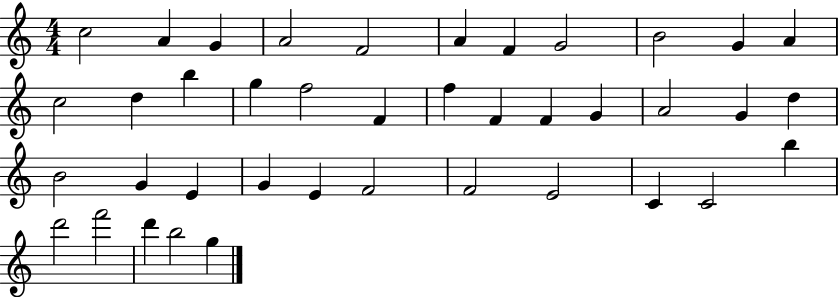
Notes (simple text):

C5/h A4/q G4/q A4/h F4/h A4/q F4/q G4/h B4/h G4/q A4/q C5/h D5/q B5/q G5/q F5/h F4/q F5/q F4/q F4/q G4/q A4/h G4/q D5/q B4/h G4/q E4/q G4/q E4/q F4/h F4/h E4/h C4/q C4/h B5/q D6/h F6/h D6/q B5/h G5/q